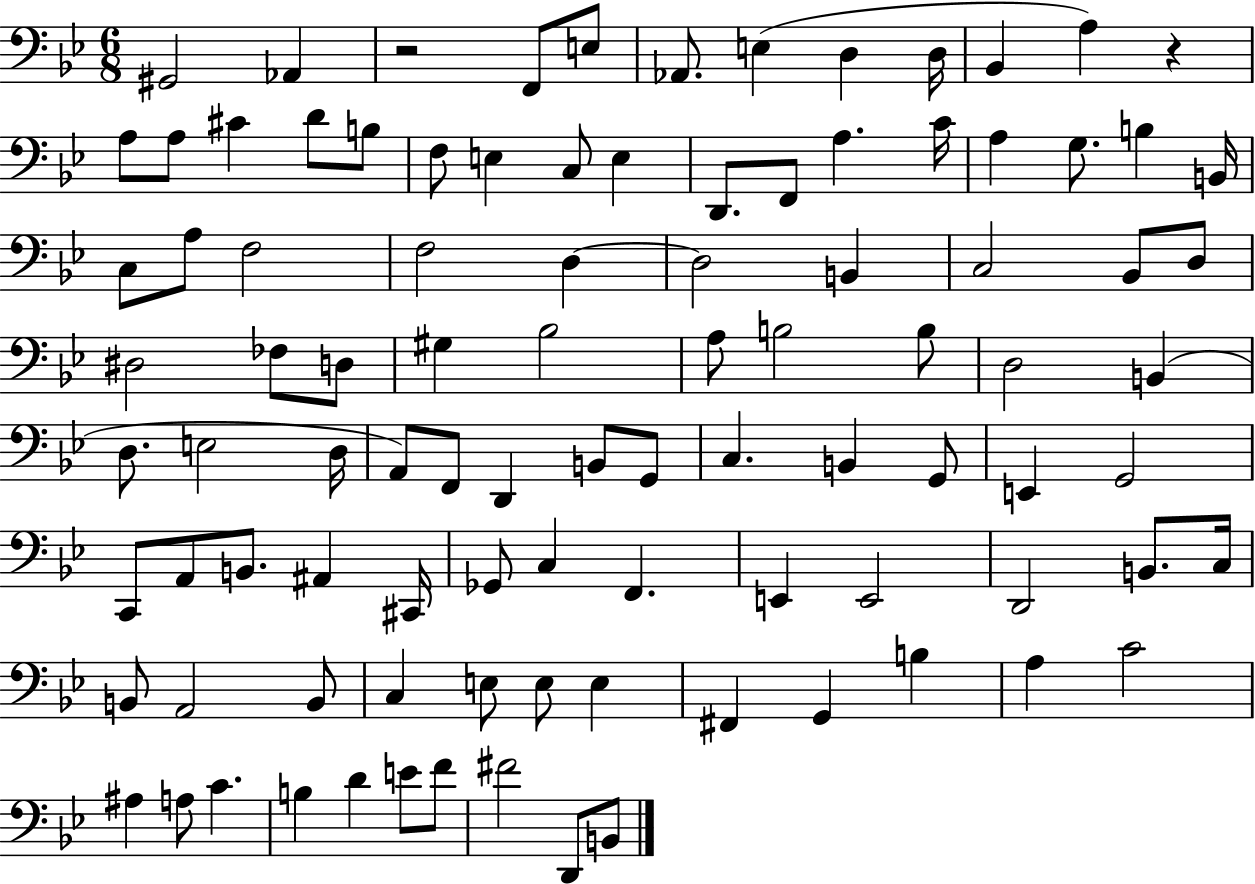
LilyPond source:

{
  \clef bass
  \numericTimeSignature
  \time 6/8
  \key bes \major
  gis,2 aes,4 | r2 f,8 e8 | aes,8. e4( d4 d16 | bes,4 a4) r4 | \break a8 a8 cis'4 d'8 b8 | f8 e4 c8 e4 | d,8. f,8 a4. c'16 | a4 g8. b4 b,16 | \break c8 a8 f2 | f2 d4~ | d2 b,4 | c2 bes,8 d8 | \break dis2 fes8 d8 | gis4 bes2 | a8 b2 b8 | d2 b,4( | \break d8. e2 d16 | a,8) f,8 d,4 b,8 g,8 | c4. b,4 g,8 | e,4 g,2 | \break c,8 a,8 b,8. ais,4 cis,16 | ges,8 c4 f,4. | e,4 e,2 | d,2 b,8. c16 | \break b,8 a,2 b,8 | c4 e8 e8 e4 | fis,4 g,4 b4 | a4 c'2 | \break ais4 a8 c'4. | b4 d'4 e'8 f'8 | fis'2 d,8 b,8 | \bar "|."
}